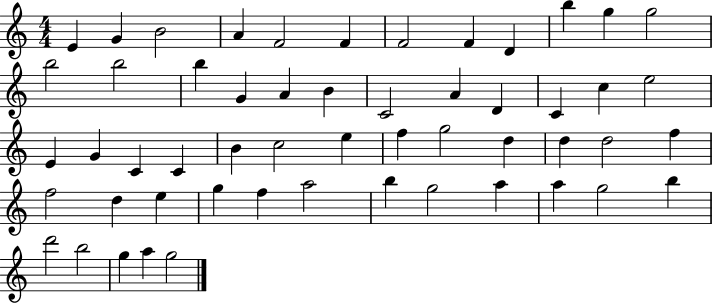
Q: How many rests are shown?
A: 0